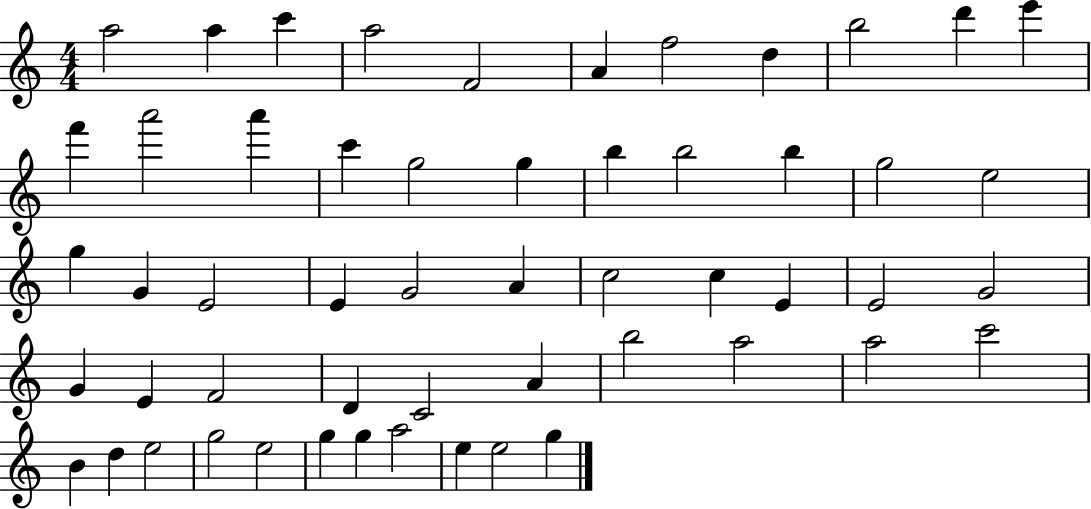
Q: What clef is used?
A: treble